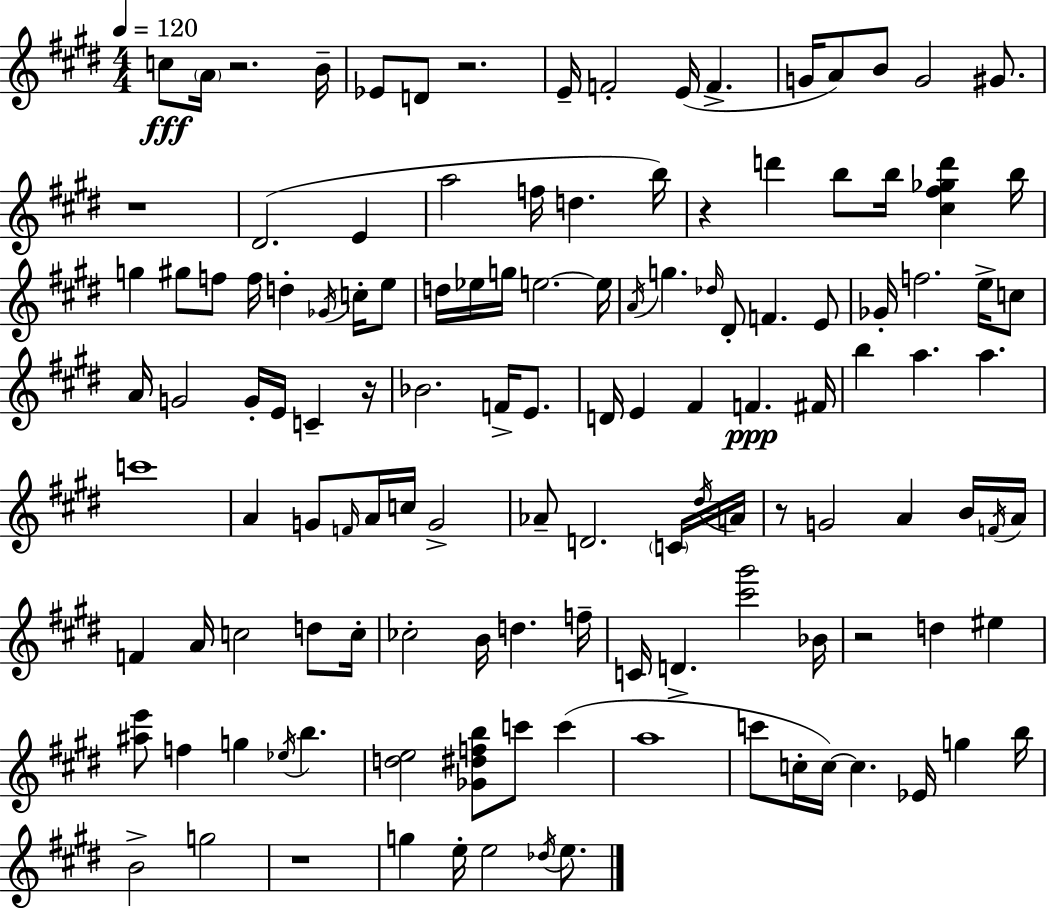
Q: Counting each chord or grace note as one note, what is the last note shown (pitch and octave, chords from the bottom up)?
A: E5